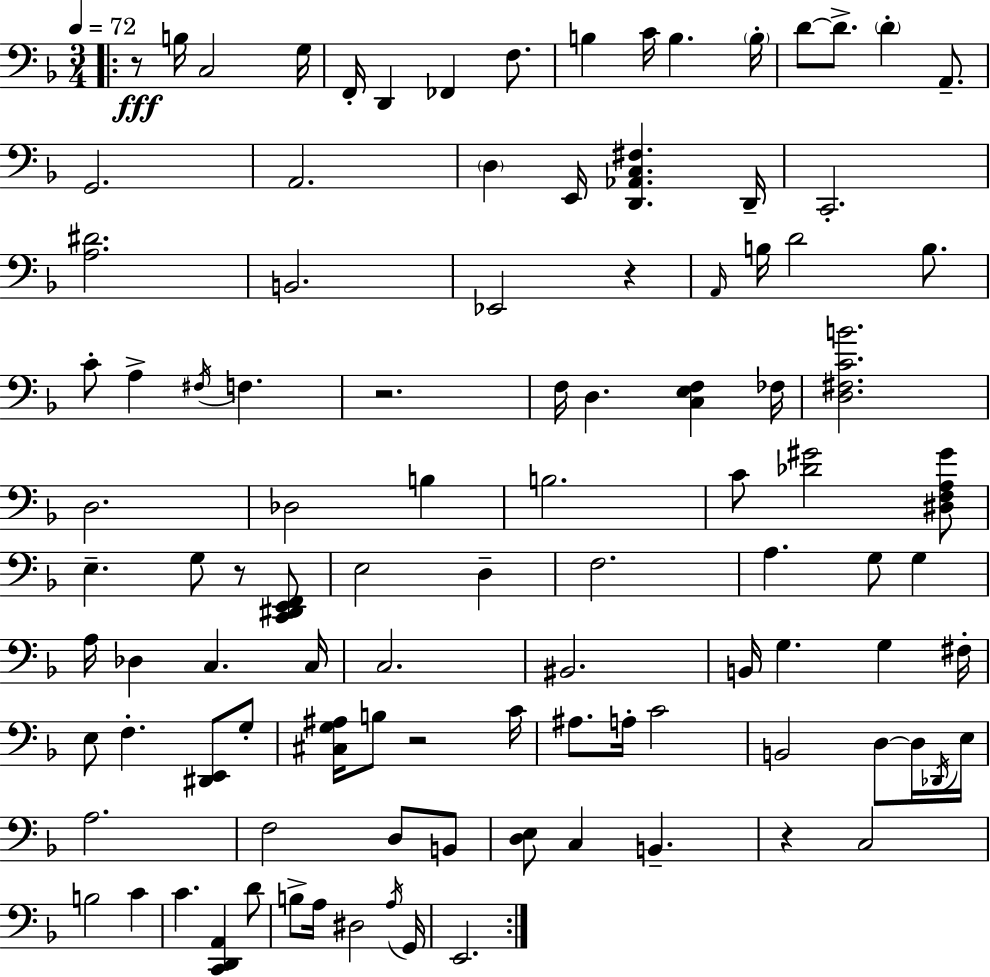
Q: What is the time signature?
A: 3/4